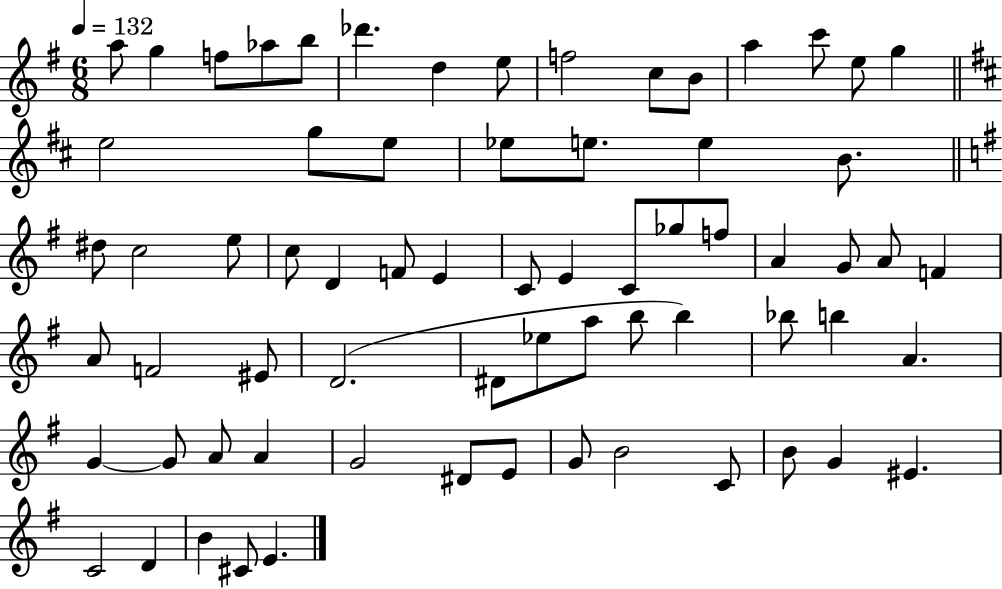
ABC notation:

X:1
T:
M:6/8
L:1/8
Q:1/4=132
K:G
a g2 =f _a b | _d'3 =d2 e | =f4 c B | a2 c' e g2 ||
K:D
e4 g e | _e =e3/2 =e2 B3/2 ||
K:G
^d c4 e | c D2 =F E2 | C E2 C _g =f | A2 G A =F2 |
A =F4 ^E | (D6 | ^D _e a b b2) | _b =b2 A3 |
G2- G A A2 | G4 ^D E | G B4 C | B G2 ^E3 |
C4 D2 | B2 ^C E3 |]